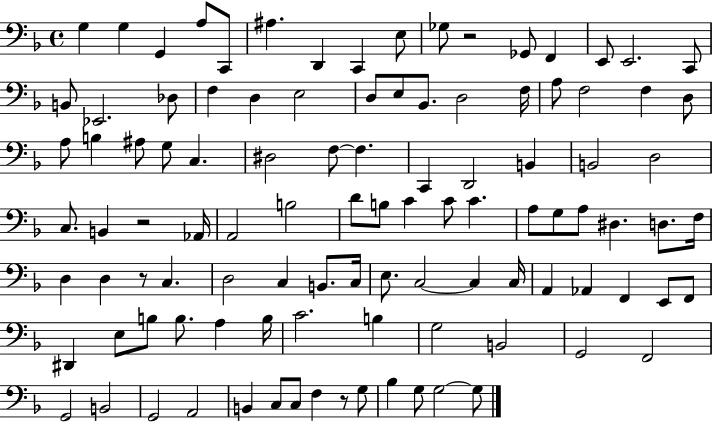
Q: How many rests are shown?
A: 4